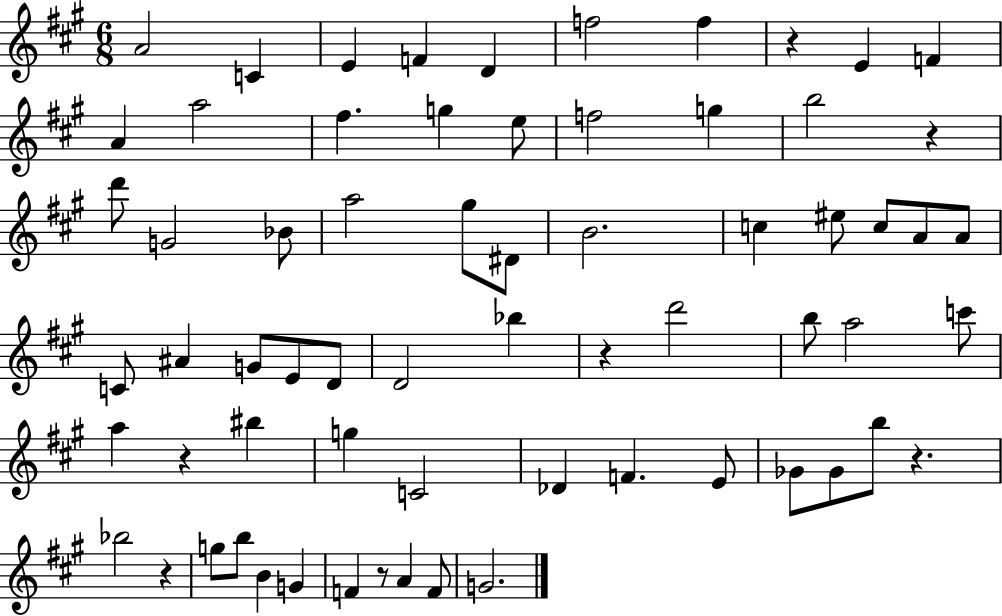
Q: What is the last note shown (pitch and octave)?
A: G4